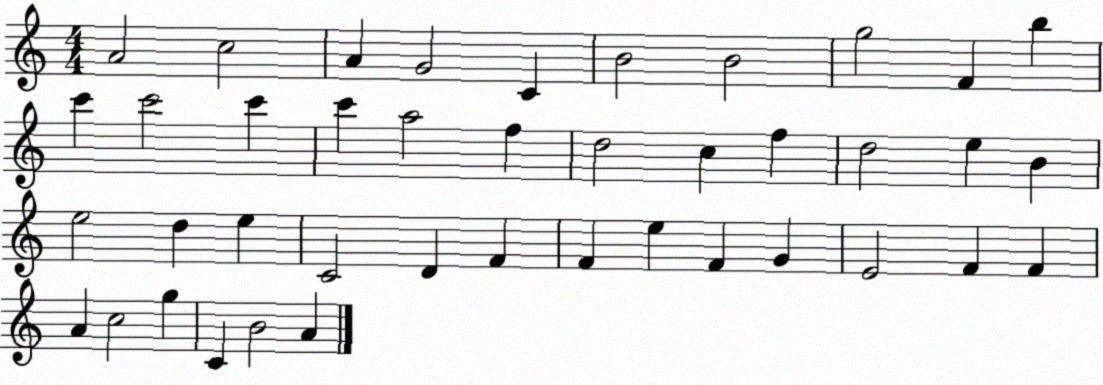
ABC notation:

X:1
T:
M:4/4
L:1/8
K:C
A4 c4 | A2 G4 C2 | B4 B4 | g4 F2 b2 |
c'2 c'4 c'2 | c'2 a4 f2 | d4 c2 f2 | d4 e2 B2 |
e4 d2 e2 | C4 D2 F2 | F2 e2 F2 G2 | E4 F2 F2 |
A2 c4 g2 | C2 B4 A2 |]